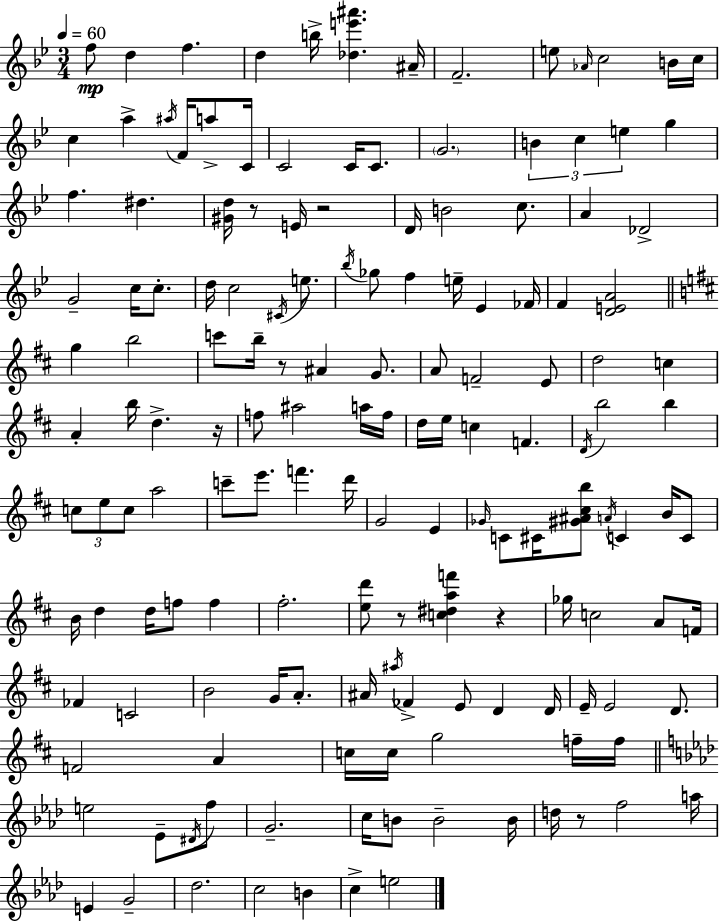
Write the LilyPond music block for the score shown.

{
  \clef treble
  \numericTimeSignature
  \time 3/4
  \key bes \major
  \tempo 4 = 60
  f''8\mp d''4 f''4. | d''4 b''16-> <des'' e''' ais'''>4. ais'16-- | f'2.-- | e''8 \grace { aes'16 } c''2 b'16 c''16 | \break c''4 a''4-> \acciaccatura { ais''16 } f'16 a''8-> c'16 | c'2 c'16 c'8. | \parenthesize g'2. | \tuplet 3/2 { b'4 c''4 e''4 } g''4 | \break f''4. dis''4. | <gis' d''>16 r8 e'16 r2 | d'16 b'2 c''8. | a'4 des'2-> | \break g'2-- c''16 c''8.-. | d''16 c''2 \acciaccatura { cis'16 } e''8. | \acciaccatura { bes''16 } ges''8 f''4 e''16-- ees'4 fes'16 | f'4 <d' e' a'>2 | \break \bar "||" \break \key d \major g''4 b''2 | c'''8 b''16-- r8 ais'4 g'8. | a'8 f'2-- e'8 | d''2 c''4 | \break a'4-. b''16 d''4.-> r16 | f''8 ais''2 a''16 f''16 | d''16 e''16 c''4 f'4. | \acciaccatura { d'16 } b''2 b''4 | \break \tuplet 3/2 { c''8 e''8 c''8 } a''2 | c'''8-- e'''8. f'''4. d'''16 | g'2 e'4 | \grace { ges'16 } c'8 cis'16 <gis' ais' cis'' b''>8 \acciaccatura { a'16 } c'4 b'16 c'8 | \break b'16 d''4 d''16 f''8 f''4 | fis''2.-. | <e'' d'''>8 r8 <c'' dis'' a'' f'''>4 r4 | ges''16 c''2 a'8 f'16 | \break fes'4 c'2 | b'2 g'16 a'8.-. | ais'16 \acciaccatura { ais''16 } fes'4-> e'8 d'4 d'16 | e'16-- e'2 d'8. | \break f'2 a'4 | c''16 c''16 g''2 f''16-- f''16 | \bar "||" \break \key f \minor e''2 ees'8-- \acciaccatura { dis'16 } f''8 | g'2.-- | c''16 b'8 b'2-- b'16 | d''16 r8 f''2 a''16 | \break e'4 g'2-- | des''2. | c''2 b'4 | c''4-> e''2 | \break \bar "|."
}